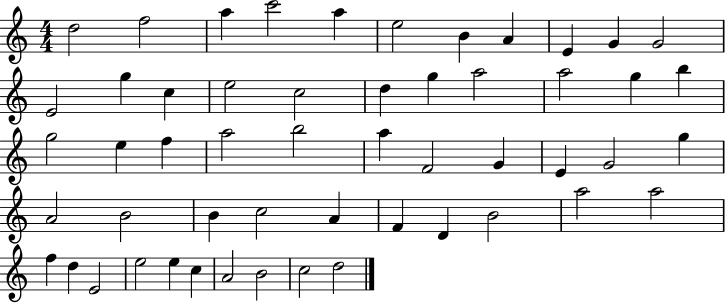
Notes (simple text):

D5/h F5/h A5/q C6/h A5/q E5/h B4/q A4/q E4/q G4/q G4/h E4/h G5/q C5/q E5/h C5/h D5/q G5/q A5/h A5/h G5/q B5/q G5/h E5/q F5/q A5/h B5/h A5/q F4/h G4/q E4/q G4/h G5/q A4/h B4/h B4/q C5/h A4/q F4/q D4/q B4/h A5/h A5/h F5/q D5/q E4/h E5/h E5/q C5/q A4/h B4/h C5/h D5/h